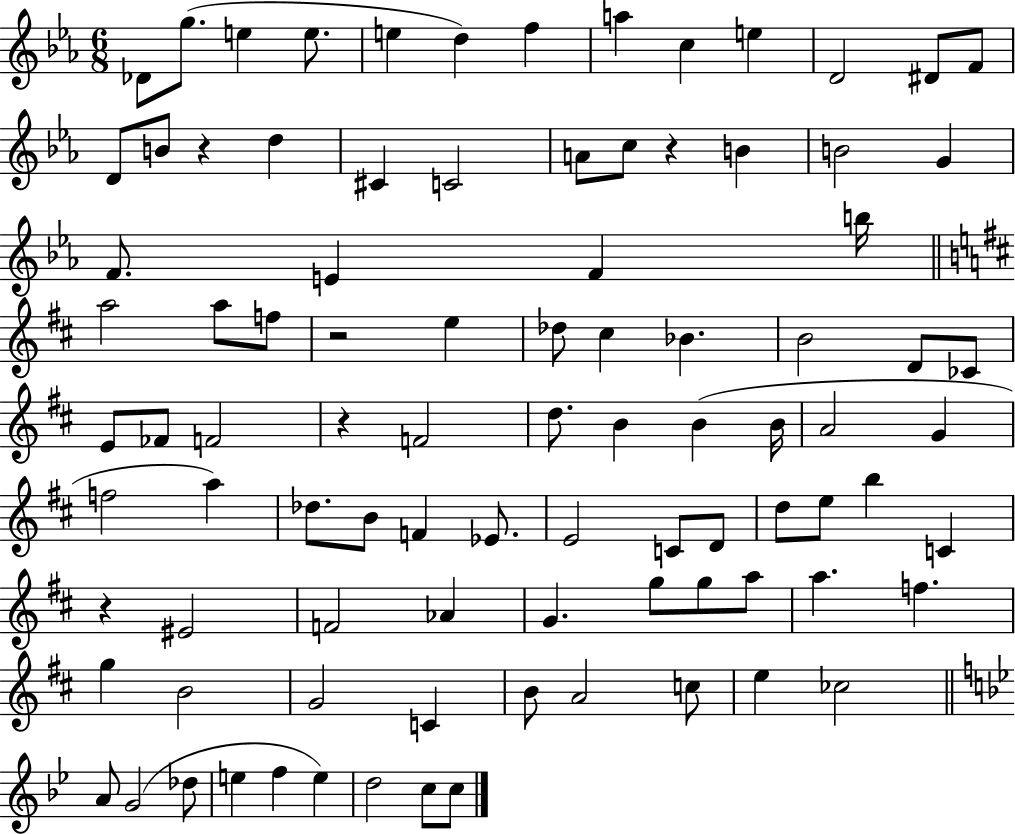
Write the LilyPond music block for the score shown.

{
  \clef treble
  \numericTimeSignature
  \time 6/8
  \key ees \major
  des'8 g''8.( e''4 e''8. | e''4 d''4) f''4 | a''4 c''4 e''4 | d'2 dis'8 f'8 | \break d'8 b'8 r4 d''4 | cis'4 c'2 | a'8 c''8 r4 b'4 | b'2 g'4 | \break f'8. e'4 f'4 b''16 | \bar "||" \break \key b \minor a''2 a''8 f''8 | r2 e''4 | des''8 cis''4 bes'4. | b'2 d'8 ces'8 | \break e'8 fes'8 f'2 | r4 f'2 | d''8. b'4 b'4( b'16 | a'2 g'4 | \break f''2 a''4) | des''8. b'8 f'4 ees'8. | e'2 c'8 d'8 | d''8 e''8 b''4 c'4 | \break r4 eis'2 | f'2 aes'4 | g'4. g''8 g''8 a''8 | a''4. f''4. | \break g''4 b'2 | g'2 c'4 | b'8 a'2 c''8 | e''4 ces''2 | \break \bar "||" \break \key g \minor a'8 g'2( des''8 | e''4 f''4 e''4) | d''2 c''8 c''8 | \bar "|."
}